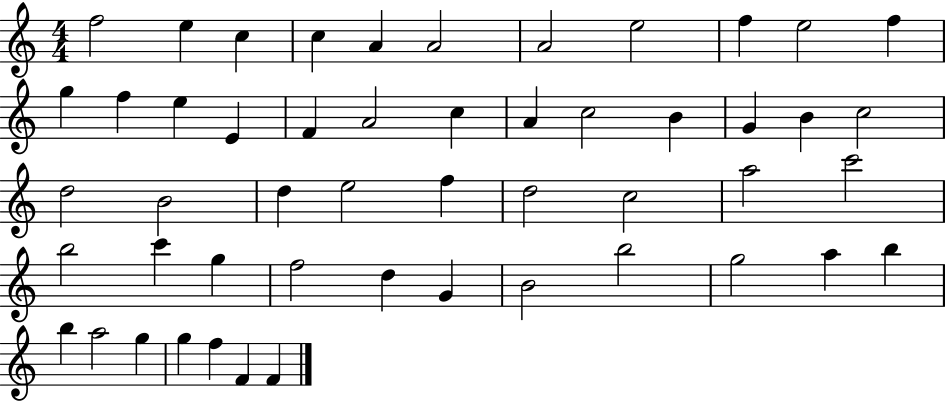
{
  \clef treble
  \numericTimeSignature
  \time 4/4
  \key c \major
  f''2 e''4 c''4 | c''4 a'4 a'2 | a'2 e''2 | f''4 e''2 f''4 | \break g''4 f''4 e''4 e'4 | f'4 a'2 c''4 | a'4 c''2 b'4 | g'4 b'4 c''2 | \break d''2 b'2 | d''4 e''2 f''4 | d''2 c''2 | a''2 c'''2 | \break b''2 c'''4 g''4 | f''2 d''4 g'4 | b'2 b''2 | g''2 a''4 b''4 | \break b''4 a''2 g''4 | g''4 f''4 f'4 f'4 | \bar "|."
}